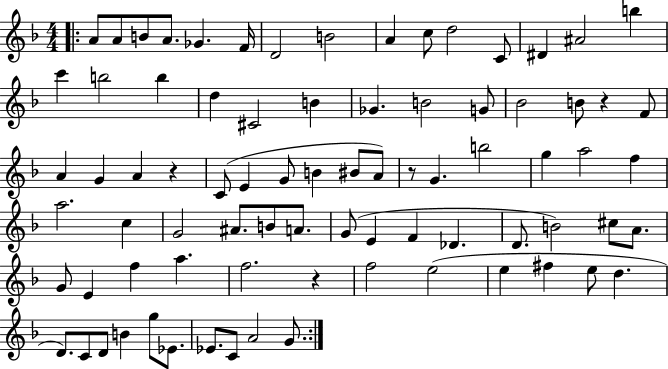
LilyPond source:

{
  \clef treble
  \numericTimeSignature
  \time 4/4
  \key f \major
  \repeat volta 2 { \bar ".|:" a'8 a'8 b'8 a'8. ges'4. f'16 | d'2 b'2 | a'4 c''8 d''2 c'8 | dis'4 ais'2 b''4 | \break c'''4 b''2 b''4 | d''4 cis'2 b'4 | ges'4. b'2 g'8 | bes'2 b'8 r4 f'8 | \break a'4 g'4 a'4 r4 | c'8( e'4 g'8 b'4 bis'8 a'8) | r8 g'4. b''2 | g''4 a''2 f''4 | \break a''2. c''4 | g'2 ais'8. b'8 a'8. | g'8( e'4 f'4 des'4. | d'8. b'2) cis''8 a'8. | \break g'8 e'4 f''4 a''4. | f''2. r4 | f''2 e''2( | e''4 fis''4 e''8 d''4. | \break d'8.) c'8 d'8 b'4 g''8 ees'8. | ees'8. c'8 a'2 g'8. | }
}